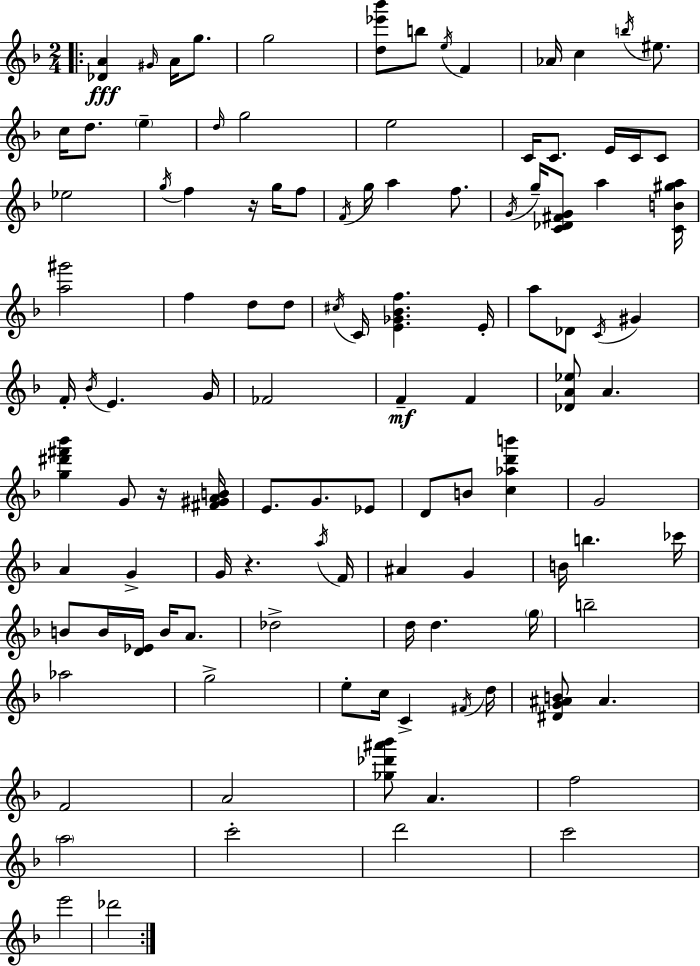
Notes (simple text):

[Db4,A4]/q {G#4/s} A4/s G5/e. G5/h [D5,Eb6,Bb6]/e B5/e {E5/s} F4/q Ab4/s C5/q {B5/s} E#5/e. C5/s D5/e. E5/q {D5/s} G5/h E5/h C4/s C4/e. E4/s C4/s C4/e Eb5/h {G5/s} F5/q R/s G5/s F5/e {F4/s} G5/s A5/q F5/e. {G4/s} G5/s [C4,Db4,F#4,G4]/e A5/q [C4,B4,G#5,A5]/s [A5,G#6]/h F5/q D5/e D5/e {C#5/s} C4/s [E4,Gb4,Bb4,F5]/q. E4/s A5/e Db4/e {C4/s} G#4/q F4/s {Bb4/s} E4/q. G4/s Fb4/h F4/q F4/q [Db4,A4,Eb5]/e A4/q. [G5,D#6,F#6,Bb6]/q G4/e R/s [F#4,G#4,A4,B4]/s E4/e. G4/e. Eb4/e D4/e B4/e [C5,Ab5,D6,B6]/q G4/h A4/q G4/q G4/s R/q. {A5/s} F4/s A#4/q G4/q B4/s B5/q. Cb6/s B4/e B4/s [D4,Eb4]/s B4/s A4/e. Db5/h D5/s D5/q. G5/s B5/h Ab5/h G5/h E5/e C5/s C4/q {F#4/s} D5/s [D#4,G4,A#4,B4]/e A#4/q. F4/h A4/h [Gb5,Db6,A#6,Bb6]/e A4/q. F5/h A5/h C6/h D6/h C6/h E6/h Db6/h